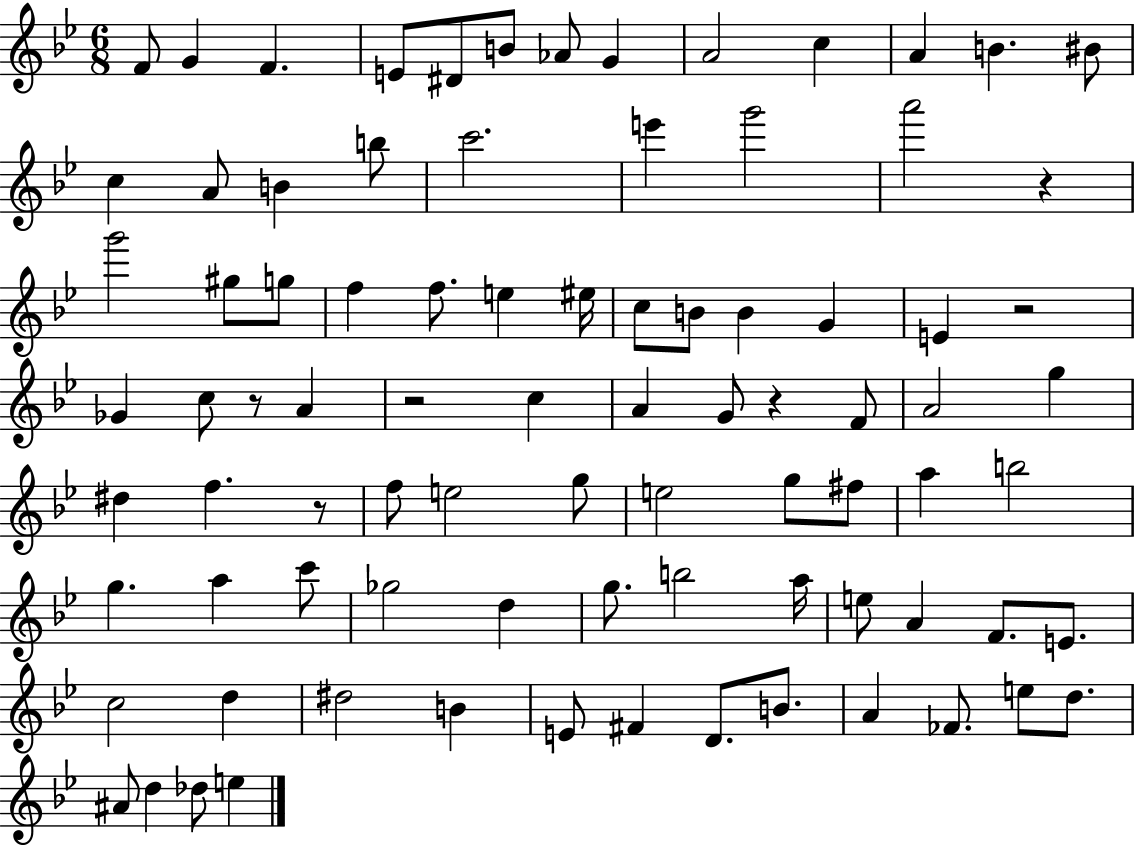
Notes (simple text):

F4/e G4/q F4/q. E4/e D#4/e B4/e Ab4/e G4/q A4/h C5/q A4/q B4/q. B#4/e C5/q A4/e B4/q B5/e C6/h. E6/q G6/h A6/h R/q G6/h G#5/e G5/e F5/q F5/e. E5/q E#5/s C5/e B4/e B4/q G4/q E4/q R/h Gb4/q C5/e R/e A4/q R/h C5/q A4/q G4/e R/q F4/e A4/h G5/q D#5/q F5/q. R/e F5/e E5/h G5/e E5/h G5/e F#5/e A5/q B5/h G5/q. A5/q C6/e Gb5/h D5/q G5/e. B5/h A5/s E5/e A4/q F4/e. E4/e. C5/h D5/q D#5/h B4/q E4/e F#4/q D4/e. B4/e. A4/q Fb4/e. E5/e D5/e. A#4/e D5/q Db5/e E5/q